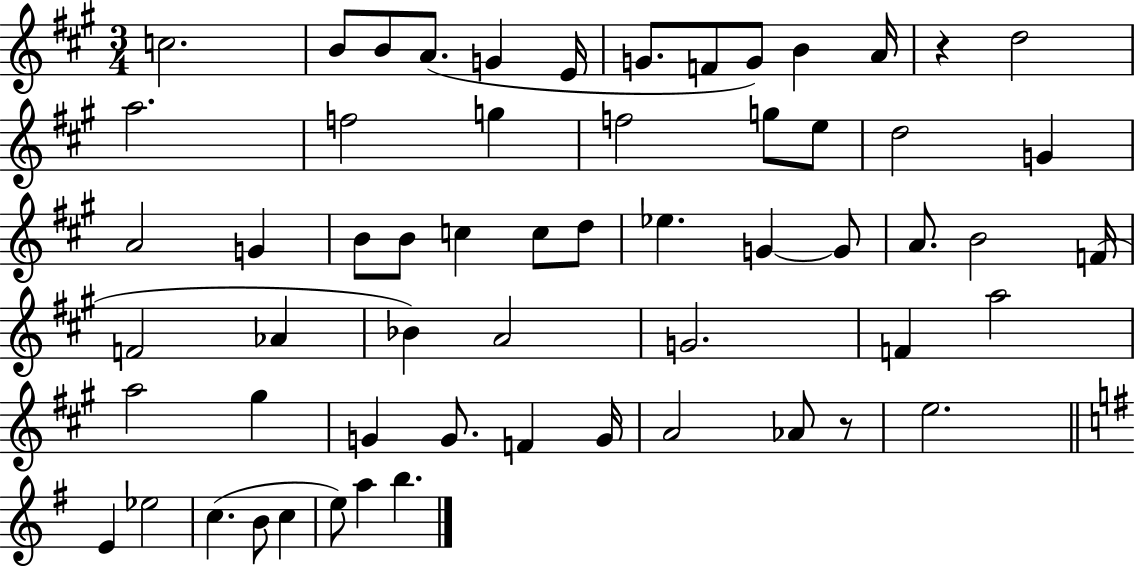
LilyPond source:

{
  \clef treble
  \numericTimeSignature
  \time 3/4
  \key a \major
  c''2. | b'8 b'8 a'8.( g'4 e'16 | g'8. f'8 g'8) b'4 a'16 | r4 d''2 | \break a''2. | f''2 g''4 | f''2 g''8 e''8 | d''2 g'4 | \break a'2 g'4 | b'8 b'8 c''4 c''8 d''8 | ees''4. g'4~ g'8 | a'8. b'2 f'16( | \break f'2 aes'4 | bes'4) a'2 | g'2. | f'4 a''2 | \break a''2 gis''4 | g'4 g'8. f'4 g'16 | a'2 aes'8 r8 | e''2. | \break \bar "||" \break \key g \major e'4 ees''2 | c''4.( b'8 c''4 | e''8) a''4 b''4. | \bar "|."
}